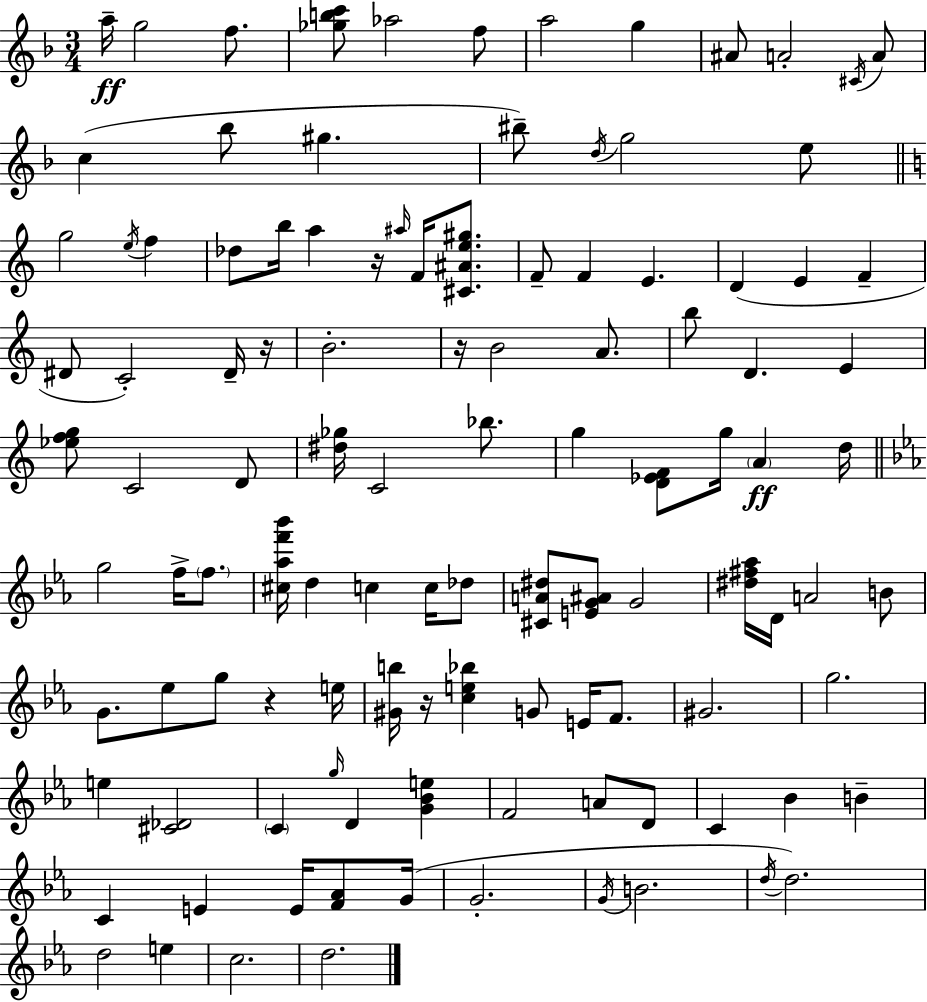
{
  \clef treble
  \numericTimeSignature
  \time 3/4
  \key f \major
  a''16--\ff g''2 f''8. | <ges'' b'' c'''>8 aes''2 f''8 | a''2 g''4 | ais'8 a'2-. \acciaccatura { cis'16 } a'8 | \break c''4( bes''8 gis''4. | bis''8--) \acciaccatura { d''16 } g''2 e''8 | \bar "||" \break \key a \minor g''2 \acciaccatura { e''16 } f''4 | des''8 b''16 a''4 r16 \grace { ais''16 } f'16 <cis' ais' e'' gis''>8. | f'8-- f'4 e'4. | d'4( e'4 f'4-- | \break dis'8 c'2-.) dis'16-- r16 | b'2.-. | r16 b'2 a'8. | b''8 d'4. e'4 | \break <ees'' f'' g''>8 c'2 d'8 | <dis'' ges''>16 c'2 bes''8. | g''4 <d' ees' f'>8 g''16 \parenthesize a'4\ff d''16 | \bar "||" \break \key ees \major g''2 f''16-> \parenthesize f''8. | <cis'' aes'' f''' bes'''>16 d''4 c''4 c''16 des''8 | <cis' a' dis''>8 <e' g' ais'>8 g'2 | <dis'' fis'' aes''>16 d'16 a'2 b'8 | \break g'8. ees''8 g''8 r4 e''16 | <gis' b''>16 r16 <c'' e'' bes''>4 g'8 e'16 f'8. | gis'2. | g''2. | \break e''4 <cis' des'>2 | \parenthesize c'4 \grace { g''16 } d'4 <g' bes' e''>4 | f'2 a'8 d'8 | c'4 bes'4 b'4-- | \break c'4 e'4 e'16 <f' aes'>8 g'16( | g'2.-. | \acciaccatura { g'16 } b'2. | \acciaccatura { d''16 } d''2.) | \break d''2 e''4 | c''2. | d''2. | \bar "|."
}